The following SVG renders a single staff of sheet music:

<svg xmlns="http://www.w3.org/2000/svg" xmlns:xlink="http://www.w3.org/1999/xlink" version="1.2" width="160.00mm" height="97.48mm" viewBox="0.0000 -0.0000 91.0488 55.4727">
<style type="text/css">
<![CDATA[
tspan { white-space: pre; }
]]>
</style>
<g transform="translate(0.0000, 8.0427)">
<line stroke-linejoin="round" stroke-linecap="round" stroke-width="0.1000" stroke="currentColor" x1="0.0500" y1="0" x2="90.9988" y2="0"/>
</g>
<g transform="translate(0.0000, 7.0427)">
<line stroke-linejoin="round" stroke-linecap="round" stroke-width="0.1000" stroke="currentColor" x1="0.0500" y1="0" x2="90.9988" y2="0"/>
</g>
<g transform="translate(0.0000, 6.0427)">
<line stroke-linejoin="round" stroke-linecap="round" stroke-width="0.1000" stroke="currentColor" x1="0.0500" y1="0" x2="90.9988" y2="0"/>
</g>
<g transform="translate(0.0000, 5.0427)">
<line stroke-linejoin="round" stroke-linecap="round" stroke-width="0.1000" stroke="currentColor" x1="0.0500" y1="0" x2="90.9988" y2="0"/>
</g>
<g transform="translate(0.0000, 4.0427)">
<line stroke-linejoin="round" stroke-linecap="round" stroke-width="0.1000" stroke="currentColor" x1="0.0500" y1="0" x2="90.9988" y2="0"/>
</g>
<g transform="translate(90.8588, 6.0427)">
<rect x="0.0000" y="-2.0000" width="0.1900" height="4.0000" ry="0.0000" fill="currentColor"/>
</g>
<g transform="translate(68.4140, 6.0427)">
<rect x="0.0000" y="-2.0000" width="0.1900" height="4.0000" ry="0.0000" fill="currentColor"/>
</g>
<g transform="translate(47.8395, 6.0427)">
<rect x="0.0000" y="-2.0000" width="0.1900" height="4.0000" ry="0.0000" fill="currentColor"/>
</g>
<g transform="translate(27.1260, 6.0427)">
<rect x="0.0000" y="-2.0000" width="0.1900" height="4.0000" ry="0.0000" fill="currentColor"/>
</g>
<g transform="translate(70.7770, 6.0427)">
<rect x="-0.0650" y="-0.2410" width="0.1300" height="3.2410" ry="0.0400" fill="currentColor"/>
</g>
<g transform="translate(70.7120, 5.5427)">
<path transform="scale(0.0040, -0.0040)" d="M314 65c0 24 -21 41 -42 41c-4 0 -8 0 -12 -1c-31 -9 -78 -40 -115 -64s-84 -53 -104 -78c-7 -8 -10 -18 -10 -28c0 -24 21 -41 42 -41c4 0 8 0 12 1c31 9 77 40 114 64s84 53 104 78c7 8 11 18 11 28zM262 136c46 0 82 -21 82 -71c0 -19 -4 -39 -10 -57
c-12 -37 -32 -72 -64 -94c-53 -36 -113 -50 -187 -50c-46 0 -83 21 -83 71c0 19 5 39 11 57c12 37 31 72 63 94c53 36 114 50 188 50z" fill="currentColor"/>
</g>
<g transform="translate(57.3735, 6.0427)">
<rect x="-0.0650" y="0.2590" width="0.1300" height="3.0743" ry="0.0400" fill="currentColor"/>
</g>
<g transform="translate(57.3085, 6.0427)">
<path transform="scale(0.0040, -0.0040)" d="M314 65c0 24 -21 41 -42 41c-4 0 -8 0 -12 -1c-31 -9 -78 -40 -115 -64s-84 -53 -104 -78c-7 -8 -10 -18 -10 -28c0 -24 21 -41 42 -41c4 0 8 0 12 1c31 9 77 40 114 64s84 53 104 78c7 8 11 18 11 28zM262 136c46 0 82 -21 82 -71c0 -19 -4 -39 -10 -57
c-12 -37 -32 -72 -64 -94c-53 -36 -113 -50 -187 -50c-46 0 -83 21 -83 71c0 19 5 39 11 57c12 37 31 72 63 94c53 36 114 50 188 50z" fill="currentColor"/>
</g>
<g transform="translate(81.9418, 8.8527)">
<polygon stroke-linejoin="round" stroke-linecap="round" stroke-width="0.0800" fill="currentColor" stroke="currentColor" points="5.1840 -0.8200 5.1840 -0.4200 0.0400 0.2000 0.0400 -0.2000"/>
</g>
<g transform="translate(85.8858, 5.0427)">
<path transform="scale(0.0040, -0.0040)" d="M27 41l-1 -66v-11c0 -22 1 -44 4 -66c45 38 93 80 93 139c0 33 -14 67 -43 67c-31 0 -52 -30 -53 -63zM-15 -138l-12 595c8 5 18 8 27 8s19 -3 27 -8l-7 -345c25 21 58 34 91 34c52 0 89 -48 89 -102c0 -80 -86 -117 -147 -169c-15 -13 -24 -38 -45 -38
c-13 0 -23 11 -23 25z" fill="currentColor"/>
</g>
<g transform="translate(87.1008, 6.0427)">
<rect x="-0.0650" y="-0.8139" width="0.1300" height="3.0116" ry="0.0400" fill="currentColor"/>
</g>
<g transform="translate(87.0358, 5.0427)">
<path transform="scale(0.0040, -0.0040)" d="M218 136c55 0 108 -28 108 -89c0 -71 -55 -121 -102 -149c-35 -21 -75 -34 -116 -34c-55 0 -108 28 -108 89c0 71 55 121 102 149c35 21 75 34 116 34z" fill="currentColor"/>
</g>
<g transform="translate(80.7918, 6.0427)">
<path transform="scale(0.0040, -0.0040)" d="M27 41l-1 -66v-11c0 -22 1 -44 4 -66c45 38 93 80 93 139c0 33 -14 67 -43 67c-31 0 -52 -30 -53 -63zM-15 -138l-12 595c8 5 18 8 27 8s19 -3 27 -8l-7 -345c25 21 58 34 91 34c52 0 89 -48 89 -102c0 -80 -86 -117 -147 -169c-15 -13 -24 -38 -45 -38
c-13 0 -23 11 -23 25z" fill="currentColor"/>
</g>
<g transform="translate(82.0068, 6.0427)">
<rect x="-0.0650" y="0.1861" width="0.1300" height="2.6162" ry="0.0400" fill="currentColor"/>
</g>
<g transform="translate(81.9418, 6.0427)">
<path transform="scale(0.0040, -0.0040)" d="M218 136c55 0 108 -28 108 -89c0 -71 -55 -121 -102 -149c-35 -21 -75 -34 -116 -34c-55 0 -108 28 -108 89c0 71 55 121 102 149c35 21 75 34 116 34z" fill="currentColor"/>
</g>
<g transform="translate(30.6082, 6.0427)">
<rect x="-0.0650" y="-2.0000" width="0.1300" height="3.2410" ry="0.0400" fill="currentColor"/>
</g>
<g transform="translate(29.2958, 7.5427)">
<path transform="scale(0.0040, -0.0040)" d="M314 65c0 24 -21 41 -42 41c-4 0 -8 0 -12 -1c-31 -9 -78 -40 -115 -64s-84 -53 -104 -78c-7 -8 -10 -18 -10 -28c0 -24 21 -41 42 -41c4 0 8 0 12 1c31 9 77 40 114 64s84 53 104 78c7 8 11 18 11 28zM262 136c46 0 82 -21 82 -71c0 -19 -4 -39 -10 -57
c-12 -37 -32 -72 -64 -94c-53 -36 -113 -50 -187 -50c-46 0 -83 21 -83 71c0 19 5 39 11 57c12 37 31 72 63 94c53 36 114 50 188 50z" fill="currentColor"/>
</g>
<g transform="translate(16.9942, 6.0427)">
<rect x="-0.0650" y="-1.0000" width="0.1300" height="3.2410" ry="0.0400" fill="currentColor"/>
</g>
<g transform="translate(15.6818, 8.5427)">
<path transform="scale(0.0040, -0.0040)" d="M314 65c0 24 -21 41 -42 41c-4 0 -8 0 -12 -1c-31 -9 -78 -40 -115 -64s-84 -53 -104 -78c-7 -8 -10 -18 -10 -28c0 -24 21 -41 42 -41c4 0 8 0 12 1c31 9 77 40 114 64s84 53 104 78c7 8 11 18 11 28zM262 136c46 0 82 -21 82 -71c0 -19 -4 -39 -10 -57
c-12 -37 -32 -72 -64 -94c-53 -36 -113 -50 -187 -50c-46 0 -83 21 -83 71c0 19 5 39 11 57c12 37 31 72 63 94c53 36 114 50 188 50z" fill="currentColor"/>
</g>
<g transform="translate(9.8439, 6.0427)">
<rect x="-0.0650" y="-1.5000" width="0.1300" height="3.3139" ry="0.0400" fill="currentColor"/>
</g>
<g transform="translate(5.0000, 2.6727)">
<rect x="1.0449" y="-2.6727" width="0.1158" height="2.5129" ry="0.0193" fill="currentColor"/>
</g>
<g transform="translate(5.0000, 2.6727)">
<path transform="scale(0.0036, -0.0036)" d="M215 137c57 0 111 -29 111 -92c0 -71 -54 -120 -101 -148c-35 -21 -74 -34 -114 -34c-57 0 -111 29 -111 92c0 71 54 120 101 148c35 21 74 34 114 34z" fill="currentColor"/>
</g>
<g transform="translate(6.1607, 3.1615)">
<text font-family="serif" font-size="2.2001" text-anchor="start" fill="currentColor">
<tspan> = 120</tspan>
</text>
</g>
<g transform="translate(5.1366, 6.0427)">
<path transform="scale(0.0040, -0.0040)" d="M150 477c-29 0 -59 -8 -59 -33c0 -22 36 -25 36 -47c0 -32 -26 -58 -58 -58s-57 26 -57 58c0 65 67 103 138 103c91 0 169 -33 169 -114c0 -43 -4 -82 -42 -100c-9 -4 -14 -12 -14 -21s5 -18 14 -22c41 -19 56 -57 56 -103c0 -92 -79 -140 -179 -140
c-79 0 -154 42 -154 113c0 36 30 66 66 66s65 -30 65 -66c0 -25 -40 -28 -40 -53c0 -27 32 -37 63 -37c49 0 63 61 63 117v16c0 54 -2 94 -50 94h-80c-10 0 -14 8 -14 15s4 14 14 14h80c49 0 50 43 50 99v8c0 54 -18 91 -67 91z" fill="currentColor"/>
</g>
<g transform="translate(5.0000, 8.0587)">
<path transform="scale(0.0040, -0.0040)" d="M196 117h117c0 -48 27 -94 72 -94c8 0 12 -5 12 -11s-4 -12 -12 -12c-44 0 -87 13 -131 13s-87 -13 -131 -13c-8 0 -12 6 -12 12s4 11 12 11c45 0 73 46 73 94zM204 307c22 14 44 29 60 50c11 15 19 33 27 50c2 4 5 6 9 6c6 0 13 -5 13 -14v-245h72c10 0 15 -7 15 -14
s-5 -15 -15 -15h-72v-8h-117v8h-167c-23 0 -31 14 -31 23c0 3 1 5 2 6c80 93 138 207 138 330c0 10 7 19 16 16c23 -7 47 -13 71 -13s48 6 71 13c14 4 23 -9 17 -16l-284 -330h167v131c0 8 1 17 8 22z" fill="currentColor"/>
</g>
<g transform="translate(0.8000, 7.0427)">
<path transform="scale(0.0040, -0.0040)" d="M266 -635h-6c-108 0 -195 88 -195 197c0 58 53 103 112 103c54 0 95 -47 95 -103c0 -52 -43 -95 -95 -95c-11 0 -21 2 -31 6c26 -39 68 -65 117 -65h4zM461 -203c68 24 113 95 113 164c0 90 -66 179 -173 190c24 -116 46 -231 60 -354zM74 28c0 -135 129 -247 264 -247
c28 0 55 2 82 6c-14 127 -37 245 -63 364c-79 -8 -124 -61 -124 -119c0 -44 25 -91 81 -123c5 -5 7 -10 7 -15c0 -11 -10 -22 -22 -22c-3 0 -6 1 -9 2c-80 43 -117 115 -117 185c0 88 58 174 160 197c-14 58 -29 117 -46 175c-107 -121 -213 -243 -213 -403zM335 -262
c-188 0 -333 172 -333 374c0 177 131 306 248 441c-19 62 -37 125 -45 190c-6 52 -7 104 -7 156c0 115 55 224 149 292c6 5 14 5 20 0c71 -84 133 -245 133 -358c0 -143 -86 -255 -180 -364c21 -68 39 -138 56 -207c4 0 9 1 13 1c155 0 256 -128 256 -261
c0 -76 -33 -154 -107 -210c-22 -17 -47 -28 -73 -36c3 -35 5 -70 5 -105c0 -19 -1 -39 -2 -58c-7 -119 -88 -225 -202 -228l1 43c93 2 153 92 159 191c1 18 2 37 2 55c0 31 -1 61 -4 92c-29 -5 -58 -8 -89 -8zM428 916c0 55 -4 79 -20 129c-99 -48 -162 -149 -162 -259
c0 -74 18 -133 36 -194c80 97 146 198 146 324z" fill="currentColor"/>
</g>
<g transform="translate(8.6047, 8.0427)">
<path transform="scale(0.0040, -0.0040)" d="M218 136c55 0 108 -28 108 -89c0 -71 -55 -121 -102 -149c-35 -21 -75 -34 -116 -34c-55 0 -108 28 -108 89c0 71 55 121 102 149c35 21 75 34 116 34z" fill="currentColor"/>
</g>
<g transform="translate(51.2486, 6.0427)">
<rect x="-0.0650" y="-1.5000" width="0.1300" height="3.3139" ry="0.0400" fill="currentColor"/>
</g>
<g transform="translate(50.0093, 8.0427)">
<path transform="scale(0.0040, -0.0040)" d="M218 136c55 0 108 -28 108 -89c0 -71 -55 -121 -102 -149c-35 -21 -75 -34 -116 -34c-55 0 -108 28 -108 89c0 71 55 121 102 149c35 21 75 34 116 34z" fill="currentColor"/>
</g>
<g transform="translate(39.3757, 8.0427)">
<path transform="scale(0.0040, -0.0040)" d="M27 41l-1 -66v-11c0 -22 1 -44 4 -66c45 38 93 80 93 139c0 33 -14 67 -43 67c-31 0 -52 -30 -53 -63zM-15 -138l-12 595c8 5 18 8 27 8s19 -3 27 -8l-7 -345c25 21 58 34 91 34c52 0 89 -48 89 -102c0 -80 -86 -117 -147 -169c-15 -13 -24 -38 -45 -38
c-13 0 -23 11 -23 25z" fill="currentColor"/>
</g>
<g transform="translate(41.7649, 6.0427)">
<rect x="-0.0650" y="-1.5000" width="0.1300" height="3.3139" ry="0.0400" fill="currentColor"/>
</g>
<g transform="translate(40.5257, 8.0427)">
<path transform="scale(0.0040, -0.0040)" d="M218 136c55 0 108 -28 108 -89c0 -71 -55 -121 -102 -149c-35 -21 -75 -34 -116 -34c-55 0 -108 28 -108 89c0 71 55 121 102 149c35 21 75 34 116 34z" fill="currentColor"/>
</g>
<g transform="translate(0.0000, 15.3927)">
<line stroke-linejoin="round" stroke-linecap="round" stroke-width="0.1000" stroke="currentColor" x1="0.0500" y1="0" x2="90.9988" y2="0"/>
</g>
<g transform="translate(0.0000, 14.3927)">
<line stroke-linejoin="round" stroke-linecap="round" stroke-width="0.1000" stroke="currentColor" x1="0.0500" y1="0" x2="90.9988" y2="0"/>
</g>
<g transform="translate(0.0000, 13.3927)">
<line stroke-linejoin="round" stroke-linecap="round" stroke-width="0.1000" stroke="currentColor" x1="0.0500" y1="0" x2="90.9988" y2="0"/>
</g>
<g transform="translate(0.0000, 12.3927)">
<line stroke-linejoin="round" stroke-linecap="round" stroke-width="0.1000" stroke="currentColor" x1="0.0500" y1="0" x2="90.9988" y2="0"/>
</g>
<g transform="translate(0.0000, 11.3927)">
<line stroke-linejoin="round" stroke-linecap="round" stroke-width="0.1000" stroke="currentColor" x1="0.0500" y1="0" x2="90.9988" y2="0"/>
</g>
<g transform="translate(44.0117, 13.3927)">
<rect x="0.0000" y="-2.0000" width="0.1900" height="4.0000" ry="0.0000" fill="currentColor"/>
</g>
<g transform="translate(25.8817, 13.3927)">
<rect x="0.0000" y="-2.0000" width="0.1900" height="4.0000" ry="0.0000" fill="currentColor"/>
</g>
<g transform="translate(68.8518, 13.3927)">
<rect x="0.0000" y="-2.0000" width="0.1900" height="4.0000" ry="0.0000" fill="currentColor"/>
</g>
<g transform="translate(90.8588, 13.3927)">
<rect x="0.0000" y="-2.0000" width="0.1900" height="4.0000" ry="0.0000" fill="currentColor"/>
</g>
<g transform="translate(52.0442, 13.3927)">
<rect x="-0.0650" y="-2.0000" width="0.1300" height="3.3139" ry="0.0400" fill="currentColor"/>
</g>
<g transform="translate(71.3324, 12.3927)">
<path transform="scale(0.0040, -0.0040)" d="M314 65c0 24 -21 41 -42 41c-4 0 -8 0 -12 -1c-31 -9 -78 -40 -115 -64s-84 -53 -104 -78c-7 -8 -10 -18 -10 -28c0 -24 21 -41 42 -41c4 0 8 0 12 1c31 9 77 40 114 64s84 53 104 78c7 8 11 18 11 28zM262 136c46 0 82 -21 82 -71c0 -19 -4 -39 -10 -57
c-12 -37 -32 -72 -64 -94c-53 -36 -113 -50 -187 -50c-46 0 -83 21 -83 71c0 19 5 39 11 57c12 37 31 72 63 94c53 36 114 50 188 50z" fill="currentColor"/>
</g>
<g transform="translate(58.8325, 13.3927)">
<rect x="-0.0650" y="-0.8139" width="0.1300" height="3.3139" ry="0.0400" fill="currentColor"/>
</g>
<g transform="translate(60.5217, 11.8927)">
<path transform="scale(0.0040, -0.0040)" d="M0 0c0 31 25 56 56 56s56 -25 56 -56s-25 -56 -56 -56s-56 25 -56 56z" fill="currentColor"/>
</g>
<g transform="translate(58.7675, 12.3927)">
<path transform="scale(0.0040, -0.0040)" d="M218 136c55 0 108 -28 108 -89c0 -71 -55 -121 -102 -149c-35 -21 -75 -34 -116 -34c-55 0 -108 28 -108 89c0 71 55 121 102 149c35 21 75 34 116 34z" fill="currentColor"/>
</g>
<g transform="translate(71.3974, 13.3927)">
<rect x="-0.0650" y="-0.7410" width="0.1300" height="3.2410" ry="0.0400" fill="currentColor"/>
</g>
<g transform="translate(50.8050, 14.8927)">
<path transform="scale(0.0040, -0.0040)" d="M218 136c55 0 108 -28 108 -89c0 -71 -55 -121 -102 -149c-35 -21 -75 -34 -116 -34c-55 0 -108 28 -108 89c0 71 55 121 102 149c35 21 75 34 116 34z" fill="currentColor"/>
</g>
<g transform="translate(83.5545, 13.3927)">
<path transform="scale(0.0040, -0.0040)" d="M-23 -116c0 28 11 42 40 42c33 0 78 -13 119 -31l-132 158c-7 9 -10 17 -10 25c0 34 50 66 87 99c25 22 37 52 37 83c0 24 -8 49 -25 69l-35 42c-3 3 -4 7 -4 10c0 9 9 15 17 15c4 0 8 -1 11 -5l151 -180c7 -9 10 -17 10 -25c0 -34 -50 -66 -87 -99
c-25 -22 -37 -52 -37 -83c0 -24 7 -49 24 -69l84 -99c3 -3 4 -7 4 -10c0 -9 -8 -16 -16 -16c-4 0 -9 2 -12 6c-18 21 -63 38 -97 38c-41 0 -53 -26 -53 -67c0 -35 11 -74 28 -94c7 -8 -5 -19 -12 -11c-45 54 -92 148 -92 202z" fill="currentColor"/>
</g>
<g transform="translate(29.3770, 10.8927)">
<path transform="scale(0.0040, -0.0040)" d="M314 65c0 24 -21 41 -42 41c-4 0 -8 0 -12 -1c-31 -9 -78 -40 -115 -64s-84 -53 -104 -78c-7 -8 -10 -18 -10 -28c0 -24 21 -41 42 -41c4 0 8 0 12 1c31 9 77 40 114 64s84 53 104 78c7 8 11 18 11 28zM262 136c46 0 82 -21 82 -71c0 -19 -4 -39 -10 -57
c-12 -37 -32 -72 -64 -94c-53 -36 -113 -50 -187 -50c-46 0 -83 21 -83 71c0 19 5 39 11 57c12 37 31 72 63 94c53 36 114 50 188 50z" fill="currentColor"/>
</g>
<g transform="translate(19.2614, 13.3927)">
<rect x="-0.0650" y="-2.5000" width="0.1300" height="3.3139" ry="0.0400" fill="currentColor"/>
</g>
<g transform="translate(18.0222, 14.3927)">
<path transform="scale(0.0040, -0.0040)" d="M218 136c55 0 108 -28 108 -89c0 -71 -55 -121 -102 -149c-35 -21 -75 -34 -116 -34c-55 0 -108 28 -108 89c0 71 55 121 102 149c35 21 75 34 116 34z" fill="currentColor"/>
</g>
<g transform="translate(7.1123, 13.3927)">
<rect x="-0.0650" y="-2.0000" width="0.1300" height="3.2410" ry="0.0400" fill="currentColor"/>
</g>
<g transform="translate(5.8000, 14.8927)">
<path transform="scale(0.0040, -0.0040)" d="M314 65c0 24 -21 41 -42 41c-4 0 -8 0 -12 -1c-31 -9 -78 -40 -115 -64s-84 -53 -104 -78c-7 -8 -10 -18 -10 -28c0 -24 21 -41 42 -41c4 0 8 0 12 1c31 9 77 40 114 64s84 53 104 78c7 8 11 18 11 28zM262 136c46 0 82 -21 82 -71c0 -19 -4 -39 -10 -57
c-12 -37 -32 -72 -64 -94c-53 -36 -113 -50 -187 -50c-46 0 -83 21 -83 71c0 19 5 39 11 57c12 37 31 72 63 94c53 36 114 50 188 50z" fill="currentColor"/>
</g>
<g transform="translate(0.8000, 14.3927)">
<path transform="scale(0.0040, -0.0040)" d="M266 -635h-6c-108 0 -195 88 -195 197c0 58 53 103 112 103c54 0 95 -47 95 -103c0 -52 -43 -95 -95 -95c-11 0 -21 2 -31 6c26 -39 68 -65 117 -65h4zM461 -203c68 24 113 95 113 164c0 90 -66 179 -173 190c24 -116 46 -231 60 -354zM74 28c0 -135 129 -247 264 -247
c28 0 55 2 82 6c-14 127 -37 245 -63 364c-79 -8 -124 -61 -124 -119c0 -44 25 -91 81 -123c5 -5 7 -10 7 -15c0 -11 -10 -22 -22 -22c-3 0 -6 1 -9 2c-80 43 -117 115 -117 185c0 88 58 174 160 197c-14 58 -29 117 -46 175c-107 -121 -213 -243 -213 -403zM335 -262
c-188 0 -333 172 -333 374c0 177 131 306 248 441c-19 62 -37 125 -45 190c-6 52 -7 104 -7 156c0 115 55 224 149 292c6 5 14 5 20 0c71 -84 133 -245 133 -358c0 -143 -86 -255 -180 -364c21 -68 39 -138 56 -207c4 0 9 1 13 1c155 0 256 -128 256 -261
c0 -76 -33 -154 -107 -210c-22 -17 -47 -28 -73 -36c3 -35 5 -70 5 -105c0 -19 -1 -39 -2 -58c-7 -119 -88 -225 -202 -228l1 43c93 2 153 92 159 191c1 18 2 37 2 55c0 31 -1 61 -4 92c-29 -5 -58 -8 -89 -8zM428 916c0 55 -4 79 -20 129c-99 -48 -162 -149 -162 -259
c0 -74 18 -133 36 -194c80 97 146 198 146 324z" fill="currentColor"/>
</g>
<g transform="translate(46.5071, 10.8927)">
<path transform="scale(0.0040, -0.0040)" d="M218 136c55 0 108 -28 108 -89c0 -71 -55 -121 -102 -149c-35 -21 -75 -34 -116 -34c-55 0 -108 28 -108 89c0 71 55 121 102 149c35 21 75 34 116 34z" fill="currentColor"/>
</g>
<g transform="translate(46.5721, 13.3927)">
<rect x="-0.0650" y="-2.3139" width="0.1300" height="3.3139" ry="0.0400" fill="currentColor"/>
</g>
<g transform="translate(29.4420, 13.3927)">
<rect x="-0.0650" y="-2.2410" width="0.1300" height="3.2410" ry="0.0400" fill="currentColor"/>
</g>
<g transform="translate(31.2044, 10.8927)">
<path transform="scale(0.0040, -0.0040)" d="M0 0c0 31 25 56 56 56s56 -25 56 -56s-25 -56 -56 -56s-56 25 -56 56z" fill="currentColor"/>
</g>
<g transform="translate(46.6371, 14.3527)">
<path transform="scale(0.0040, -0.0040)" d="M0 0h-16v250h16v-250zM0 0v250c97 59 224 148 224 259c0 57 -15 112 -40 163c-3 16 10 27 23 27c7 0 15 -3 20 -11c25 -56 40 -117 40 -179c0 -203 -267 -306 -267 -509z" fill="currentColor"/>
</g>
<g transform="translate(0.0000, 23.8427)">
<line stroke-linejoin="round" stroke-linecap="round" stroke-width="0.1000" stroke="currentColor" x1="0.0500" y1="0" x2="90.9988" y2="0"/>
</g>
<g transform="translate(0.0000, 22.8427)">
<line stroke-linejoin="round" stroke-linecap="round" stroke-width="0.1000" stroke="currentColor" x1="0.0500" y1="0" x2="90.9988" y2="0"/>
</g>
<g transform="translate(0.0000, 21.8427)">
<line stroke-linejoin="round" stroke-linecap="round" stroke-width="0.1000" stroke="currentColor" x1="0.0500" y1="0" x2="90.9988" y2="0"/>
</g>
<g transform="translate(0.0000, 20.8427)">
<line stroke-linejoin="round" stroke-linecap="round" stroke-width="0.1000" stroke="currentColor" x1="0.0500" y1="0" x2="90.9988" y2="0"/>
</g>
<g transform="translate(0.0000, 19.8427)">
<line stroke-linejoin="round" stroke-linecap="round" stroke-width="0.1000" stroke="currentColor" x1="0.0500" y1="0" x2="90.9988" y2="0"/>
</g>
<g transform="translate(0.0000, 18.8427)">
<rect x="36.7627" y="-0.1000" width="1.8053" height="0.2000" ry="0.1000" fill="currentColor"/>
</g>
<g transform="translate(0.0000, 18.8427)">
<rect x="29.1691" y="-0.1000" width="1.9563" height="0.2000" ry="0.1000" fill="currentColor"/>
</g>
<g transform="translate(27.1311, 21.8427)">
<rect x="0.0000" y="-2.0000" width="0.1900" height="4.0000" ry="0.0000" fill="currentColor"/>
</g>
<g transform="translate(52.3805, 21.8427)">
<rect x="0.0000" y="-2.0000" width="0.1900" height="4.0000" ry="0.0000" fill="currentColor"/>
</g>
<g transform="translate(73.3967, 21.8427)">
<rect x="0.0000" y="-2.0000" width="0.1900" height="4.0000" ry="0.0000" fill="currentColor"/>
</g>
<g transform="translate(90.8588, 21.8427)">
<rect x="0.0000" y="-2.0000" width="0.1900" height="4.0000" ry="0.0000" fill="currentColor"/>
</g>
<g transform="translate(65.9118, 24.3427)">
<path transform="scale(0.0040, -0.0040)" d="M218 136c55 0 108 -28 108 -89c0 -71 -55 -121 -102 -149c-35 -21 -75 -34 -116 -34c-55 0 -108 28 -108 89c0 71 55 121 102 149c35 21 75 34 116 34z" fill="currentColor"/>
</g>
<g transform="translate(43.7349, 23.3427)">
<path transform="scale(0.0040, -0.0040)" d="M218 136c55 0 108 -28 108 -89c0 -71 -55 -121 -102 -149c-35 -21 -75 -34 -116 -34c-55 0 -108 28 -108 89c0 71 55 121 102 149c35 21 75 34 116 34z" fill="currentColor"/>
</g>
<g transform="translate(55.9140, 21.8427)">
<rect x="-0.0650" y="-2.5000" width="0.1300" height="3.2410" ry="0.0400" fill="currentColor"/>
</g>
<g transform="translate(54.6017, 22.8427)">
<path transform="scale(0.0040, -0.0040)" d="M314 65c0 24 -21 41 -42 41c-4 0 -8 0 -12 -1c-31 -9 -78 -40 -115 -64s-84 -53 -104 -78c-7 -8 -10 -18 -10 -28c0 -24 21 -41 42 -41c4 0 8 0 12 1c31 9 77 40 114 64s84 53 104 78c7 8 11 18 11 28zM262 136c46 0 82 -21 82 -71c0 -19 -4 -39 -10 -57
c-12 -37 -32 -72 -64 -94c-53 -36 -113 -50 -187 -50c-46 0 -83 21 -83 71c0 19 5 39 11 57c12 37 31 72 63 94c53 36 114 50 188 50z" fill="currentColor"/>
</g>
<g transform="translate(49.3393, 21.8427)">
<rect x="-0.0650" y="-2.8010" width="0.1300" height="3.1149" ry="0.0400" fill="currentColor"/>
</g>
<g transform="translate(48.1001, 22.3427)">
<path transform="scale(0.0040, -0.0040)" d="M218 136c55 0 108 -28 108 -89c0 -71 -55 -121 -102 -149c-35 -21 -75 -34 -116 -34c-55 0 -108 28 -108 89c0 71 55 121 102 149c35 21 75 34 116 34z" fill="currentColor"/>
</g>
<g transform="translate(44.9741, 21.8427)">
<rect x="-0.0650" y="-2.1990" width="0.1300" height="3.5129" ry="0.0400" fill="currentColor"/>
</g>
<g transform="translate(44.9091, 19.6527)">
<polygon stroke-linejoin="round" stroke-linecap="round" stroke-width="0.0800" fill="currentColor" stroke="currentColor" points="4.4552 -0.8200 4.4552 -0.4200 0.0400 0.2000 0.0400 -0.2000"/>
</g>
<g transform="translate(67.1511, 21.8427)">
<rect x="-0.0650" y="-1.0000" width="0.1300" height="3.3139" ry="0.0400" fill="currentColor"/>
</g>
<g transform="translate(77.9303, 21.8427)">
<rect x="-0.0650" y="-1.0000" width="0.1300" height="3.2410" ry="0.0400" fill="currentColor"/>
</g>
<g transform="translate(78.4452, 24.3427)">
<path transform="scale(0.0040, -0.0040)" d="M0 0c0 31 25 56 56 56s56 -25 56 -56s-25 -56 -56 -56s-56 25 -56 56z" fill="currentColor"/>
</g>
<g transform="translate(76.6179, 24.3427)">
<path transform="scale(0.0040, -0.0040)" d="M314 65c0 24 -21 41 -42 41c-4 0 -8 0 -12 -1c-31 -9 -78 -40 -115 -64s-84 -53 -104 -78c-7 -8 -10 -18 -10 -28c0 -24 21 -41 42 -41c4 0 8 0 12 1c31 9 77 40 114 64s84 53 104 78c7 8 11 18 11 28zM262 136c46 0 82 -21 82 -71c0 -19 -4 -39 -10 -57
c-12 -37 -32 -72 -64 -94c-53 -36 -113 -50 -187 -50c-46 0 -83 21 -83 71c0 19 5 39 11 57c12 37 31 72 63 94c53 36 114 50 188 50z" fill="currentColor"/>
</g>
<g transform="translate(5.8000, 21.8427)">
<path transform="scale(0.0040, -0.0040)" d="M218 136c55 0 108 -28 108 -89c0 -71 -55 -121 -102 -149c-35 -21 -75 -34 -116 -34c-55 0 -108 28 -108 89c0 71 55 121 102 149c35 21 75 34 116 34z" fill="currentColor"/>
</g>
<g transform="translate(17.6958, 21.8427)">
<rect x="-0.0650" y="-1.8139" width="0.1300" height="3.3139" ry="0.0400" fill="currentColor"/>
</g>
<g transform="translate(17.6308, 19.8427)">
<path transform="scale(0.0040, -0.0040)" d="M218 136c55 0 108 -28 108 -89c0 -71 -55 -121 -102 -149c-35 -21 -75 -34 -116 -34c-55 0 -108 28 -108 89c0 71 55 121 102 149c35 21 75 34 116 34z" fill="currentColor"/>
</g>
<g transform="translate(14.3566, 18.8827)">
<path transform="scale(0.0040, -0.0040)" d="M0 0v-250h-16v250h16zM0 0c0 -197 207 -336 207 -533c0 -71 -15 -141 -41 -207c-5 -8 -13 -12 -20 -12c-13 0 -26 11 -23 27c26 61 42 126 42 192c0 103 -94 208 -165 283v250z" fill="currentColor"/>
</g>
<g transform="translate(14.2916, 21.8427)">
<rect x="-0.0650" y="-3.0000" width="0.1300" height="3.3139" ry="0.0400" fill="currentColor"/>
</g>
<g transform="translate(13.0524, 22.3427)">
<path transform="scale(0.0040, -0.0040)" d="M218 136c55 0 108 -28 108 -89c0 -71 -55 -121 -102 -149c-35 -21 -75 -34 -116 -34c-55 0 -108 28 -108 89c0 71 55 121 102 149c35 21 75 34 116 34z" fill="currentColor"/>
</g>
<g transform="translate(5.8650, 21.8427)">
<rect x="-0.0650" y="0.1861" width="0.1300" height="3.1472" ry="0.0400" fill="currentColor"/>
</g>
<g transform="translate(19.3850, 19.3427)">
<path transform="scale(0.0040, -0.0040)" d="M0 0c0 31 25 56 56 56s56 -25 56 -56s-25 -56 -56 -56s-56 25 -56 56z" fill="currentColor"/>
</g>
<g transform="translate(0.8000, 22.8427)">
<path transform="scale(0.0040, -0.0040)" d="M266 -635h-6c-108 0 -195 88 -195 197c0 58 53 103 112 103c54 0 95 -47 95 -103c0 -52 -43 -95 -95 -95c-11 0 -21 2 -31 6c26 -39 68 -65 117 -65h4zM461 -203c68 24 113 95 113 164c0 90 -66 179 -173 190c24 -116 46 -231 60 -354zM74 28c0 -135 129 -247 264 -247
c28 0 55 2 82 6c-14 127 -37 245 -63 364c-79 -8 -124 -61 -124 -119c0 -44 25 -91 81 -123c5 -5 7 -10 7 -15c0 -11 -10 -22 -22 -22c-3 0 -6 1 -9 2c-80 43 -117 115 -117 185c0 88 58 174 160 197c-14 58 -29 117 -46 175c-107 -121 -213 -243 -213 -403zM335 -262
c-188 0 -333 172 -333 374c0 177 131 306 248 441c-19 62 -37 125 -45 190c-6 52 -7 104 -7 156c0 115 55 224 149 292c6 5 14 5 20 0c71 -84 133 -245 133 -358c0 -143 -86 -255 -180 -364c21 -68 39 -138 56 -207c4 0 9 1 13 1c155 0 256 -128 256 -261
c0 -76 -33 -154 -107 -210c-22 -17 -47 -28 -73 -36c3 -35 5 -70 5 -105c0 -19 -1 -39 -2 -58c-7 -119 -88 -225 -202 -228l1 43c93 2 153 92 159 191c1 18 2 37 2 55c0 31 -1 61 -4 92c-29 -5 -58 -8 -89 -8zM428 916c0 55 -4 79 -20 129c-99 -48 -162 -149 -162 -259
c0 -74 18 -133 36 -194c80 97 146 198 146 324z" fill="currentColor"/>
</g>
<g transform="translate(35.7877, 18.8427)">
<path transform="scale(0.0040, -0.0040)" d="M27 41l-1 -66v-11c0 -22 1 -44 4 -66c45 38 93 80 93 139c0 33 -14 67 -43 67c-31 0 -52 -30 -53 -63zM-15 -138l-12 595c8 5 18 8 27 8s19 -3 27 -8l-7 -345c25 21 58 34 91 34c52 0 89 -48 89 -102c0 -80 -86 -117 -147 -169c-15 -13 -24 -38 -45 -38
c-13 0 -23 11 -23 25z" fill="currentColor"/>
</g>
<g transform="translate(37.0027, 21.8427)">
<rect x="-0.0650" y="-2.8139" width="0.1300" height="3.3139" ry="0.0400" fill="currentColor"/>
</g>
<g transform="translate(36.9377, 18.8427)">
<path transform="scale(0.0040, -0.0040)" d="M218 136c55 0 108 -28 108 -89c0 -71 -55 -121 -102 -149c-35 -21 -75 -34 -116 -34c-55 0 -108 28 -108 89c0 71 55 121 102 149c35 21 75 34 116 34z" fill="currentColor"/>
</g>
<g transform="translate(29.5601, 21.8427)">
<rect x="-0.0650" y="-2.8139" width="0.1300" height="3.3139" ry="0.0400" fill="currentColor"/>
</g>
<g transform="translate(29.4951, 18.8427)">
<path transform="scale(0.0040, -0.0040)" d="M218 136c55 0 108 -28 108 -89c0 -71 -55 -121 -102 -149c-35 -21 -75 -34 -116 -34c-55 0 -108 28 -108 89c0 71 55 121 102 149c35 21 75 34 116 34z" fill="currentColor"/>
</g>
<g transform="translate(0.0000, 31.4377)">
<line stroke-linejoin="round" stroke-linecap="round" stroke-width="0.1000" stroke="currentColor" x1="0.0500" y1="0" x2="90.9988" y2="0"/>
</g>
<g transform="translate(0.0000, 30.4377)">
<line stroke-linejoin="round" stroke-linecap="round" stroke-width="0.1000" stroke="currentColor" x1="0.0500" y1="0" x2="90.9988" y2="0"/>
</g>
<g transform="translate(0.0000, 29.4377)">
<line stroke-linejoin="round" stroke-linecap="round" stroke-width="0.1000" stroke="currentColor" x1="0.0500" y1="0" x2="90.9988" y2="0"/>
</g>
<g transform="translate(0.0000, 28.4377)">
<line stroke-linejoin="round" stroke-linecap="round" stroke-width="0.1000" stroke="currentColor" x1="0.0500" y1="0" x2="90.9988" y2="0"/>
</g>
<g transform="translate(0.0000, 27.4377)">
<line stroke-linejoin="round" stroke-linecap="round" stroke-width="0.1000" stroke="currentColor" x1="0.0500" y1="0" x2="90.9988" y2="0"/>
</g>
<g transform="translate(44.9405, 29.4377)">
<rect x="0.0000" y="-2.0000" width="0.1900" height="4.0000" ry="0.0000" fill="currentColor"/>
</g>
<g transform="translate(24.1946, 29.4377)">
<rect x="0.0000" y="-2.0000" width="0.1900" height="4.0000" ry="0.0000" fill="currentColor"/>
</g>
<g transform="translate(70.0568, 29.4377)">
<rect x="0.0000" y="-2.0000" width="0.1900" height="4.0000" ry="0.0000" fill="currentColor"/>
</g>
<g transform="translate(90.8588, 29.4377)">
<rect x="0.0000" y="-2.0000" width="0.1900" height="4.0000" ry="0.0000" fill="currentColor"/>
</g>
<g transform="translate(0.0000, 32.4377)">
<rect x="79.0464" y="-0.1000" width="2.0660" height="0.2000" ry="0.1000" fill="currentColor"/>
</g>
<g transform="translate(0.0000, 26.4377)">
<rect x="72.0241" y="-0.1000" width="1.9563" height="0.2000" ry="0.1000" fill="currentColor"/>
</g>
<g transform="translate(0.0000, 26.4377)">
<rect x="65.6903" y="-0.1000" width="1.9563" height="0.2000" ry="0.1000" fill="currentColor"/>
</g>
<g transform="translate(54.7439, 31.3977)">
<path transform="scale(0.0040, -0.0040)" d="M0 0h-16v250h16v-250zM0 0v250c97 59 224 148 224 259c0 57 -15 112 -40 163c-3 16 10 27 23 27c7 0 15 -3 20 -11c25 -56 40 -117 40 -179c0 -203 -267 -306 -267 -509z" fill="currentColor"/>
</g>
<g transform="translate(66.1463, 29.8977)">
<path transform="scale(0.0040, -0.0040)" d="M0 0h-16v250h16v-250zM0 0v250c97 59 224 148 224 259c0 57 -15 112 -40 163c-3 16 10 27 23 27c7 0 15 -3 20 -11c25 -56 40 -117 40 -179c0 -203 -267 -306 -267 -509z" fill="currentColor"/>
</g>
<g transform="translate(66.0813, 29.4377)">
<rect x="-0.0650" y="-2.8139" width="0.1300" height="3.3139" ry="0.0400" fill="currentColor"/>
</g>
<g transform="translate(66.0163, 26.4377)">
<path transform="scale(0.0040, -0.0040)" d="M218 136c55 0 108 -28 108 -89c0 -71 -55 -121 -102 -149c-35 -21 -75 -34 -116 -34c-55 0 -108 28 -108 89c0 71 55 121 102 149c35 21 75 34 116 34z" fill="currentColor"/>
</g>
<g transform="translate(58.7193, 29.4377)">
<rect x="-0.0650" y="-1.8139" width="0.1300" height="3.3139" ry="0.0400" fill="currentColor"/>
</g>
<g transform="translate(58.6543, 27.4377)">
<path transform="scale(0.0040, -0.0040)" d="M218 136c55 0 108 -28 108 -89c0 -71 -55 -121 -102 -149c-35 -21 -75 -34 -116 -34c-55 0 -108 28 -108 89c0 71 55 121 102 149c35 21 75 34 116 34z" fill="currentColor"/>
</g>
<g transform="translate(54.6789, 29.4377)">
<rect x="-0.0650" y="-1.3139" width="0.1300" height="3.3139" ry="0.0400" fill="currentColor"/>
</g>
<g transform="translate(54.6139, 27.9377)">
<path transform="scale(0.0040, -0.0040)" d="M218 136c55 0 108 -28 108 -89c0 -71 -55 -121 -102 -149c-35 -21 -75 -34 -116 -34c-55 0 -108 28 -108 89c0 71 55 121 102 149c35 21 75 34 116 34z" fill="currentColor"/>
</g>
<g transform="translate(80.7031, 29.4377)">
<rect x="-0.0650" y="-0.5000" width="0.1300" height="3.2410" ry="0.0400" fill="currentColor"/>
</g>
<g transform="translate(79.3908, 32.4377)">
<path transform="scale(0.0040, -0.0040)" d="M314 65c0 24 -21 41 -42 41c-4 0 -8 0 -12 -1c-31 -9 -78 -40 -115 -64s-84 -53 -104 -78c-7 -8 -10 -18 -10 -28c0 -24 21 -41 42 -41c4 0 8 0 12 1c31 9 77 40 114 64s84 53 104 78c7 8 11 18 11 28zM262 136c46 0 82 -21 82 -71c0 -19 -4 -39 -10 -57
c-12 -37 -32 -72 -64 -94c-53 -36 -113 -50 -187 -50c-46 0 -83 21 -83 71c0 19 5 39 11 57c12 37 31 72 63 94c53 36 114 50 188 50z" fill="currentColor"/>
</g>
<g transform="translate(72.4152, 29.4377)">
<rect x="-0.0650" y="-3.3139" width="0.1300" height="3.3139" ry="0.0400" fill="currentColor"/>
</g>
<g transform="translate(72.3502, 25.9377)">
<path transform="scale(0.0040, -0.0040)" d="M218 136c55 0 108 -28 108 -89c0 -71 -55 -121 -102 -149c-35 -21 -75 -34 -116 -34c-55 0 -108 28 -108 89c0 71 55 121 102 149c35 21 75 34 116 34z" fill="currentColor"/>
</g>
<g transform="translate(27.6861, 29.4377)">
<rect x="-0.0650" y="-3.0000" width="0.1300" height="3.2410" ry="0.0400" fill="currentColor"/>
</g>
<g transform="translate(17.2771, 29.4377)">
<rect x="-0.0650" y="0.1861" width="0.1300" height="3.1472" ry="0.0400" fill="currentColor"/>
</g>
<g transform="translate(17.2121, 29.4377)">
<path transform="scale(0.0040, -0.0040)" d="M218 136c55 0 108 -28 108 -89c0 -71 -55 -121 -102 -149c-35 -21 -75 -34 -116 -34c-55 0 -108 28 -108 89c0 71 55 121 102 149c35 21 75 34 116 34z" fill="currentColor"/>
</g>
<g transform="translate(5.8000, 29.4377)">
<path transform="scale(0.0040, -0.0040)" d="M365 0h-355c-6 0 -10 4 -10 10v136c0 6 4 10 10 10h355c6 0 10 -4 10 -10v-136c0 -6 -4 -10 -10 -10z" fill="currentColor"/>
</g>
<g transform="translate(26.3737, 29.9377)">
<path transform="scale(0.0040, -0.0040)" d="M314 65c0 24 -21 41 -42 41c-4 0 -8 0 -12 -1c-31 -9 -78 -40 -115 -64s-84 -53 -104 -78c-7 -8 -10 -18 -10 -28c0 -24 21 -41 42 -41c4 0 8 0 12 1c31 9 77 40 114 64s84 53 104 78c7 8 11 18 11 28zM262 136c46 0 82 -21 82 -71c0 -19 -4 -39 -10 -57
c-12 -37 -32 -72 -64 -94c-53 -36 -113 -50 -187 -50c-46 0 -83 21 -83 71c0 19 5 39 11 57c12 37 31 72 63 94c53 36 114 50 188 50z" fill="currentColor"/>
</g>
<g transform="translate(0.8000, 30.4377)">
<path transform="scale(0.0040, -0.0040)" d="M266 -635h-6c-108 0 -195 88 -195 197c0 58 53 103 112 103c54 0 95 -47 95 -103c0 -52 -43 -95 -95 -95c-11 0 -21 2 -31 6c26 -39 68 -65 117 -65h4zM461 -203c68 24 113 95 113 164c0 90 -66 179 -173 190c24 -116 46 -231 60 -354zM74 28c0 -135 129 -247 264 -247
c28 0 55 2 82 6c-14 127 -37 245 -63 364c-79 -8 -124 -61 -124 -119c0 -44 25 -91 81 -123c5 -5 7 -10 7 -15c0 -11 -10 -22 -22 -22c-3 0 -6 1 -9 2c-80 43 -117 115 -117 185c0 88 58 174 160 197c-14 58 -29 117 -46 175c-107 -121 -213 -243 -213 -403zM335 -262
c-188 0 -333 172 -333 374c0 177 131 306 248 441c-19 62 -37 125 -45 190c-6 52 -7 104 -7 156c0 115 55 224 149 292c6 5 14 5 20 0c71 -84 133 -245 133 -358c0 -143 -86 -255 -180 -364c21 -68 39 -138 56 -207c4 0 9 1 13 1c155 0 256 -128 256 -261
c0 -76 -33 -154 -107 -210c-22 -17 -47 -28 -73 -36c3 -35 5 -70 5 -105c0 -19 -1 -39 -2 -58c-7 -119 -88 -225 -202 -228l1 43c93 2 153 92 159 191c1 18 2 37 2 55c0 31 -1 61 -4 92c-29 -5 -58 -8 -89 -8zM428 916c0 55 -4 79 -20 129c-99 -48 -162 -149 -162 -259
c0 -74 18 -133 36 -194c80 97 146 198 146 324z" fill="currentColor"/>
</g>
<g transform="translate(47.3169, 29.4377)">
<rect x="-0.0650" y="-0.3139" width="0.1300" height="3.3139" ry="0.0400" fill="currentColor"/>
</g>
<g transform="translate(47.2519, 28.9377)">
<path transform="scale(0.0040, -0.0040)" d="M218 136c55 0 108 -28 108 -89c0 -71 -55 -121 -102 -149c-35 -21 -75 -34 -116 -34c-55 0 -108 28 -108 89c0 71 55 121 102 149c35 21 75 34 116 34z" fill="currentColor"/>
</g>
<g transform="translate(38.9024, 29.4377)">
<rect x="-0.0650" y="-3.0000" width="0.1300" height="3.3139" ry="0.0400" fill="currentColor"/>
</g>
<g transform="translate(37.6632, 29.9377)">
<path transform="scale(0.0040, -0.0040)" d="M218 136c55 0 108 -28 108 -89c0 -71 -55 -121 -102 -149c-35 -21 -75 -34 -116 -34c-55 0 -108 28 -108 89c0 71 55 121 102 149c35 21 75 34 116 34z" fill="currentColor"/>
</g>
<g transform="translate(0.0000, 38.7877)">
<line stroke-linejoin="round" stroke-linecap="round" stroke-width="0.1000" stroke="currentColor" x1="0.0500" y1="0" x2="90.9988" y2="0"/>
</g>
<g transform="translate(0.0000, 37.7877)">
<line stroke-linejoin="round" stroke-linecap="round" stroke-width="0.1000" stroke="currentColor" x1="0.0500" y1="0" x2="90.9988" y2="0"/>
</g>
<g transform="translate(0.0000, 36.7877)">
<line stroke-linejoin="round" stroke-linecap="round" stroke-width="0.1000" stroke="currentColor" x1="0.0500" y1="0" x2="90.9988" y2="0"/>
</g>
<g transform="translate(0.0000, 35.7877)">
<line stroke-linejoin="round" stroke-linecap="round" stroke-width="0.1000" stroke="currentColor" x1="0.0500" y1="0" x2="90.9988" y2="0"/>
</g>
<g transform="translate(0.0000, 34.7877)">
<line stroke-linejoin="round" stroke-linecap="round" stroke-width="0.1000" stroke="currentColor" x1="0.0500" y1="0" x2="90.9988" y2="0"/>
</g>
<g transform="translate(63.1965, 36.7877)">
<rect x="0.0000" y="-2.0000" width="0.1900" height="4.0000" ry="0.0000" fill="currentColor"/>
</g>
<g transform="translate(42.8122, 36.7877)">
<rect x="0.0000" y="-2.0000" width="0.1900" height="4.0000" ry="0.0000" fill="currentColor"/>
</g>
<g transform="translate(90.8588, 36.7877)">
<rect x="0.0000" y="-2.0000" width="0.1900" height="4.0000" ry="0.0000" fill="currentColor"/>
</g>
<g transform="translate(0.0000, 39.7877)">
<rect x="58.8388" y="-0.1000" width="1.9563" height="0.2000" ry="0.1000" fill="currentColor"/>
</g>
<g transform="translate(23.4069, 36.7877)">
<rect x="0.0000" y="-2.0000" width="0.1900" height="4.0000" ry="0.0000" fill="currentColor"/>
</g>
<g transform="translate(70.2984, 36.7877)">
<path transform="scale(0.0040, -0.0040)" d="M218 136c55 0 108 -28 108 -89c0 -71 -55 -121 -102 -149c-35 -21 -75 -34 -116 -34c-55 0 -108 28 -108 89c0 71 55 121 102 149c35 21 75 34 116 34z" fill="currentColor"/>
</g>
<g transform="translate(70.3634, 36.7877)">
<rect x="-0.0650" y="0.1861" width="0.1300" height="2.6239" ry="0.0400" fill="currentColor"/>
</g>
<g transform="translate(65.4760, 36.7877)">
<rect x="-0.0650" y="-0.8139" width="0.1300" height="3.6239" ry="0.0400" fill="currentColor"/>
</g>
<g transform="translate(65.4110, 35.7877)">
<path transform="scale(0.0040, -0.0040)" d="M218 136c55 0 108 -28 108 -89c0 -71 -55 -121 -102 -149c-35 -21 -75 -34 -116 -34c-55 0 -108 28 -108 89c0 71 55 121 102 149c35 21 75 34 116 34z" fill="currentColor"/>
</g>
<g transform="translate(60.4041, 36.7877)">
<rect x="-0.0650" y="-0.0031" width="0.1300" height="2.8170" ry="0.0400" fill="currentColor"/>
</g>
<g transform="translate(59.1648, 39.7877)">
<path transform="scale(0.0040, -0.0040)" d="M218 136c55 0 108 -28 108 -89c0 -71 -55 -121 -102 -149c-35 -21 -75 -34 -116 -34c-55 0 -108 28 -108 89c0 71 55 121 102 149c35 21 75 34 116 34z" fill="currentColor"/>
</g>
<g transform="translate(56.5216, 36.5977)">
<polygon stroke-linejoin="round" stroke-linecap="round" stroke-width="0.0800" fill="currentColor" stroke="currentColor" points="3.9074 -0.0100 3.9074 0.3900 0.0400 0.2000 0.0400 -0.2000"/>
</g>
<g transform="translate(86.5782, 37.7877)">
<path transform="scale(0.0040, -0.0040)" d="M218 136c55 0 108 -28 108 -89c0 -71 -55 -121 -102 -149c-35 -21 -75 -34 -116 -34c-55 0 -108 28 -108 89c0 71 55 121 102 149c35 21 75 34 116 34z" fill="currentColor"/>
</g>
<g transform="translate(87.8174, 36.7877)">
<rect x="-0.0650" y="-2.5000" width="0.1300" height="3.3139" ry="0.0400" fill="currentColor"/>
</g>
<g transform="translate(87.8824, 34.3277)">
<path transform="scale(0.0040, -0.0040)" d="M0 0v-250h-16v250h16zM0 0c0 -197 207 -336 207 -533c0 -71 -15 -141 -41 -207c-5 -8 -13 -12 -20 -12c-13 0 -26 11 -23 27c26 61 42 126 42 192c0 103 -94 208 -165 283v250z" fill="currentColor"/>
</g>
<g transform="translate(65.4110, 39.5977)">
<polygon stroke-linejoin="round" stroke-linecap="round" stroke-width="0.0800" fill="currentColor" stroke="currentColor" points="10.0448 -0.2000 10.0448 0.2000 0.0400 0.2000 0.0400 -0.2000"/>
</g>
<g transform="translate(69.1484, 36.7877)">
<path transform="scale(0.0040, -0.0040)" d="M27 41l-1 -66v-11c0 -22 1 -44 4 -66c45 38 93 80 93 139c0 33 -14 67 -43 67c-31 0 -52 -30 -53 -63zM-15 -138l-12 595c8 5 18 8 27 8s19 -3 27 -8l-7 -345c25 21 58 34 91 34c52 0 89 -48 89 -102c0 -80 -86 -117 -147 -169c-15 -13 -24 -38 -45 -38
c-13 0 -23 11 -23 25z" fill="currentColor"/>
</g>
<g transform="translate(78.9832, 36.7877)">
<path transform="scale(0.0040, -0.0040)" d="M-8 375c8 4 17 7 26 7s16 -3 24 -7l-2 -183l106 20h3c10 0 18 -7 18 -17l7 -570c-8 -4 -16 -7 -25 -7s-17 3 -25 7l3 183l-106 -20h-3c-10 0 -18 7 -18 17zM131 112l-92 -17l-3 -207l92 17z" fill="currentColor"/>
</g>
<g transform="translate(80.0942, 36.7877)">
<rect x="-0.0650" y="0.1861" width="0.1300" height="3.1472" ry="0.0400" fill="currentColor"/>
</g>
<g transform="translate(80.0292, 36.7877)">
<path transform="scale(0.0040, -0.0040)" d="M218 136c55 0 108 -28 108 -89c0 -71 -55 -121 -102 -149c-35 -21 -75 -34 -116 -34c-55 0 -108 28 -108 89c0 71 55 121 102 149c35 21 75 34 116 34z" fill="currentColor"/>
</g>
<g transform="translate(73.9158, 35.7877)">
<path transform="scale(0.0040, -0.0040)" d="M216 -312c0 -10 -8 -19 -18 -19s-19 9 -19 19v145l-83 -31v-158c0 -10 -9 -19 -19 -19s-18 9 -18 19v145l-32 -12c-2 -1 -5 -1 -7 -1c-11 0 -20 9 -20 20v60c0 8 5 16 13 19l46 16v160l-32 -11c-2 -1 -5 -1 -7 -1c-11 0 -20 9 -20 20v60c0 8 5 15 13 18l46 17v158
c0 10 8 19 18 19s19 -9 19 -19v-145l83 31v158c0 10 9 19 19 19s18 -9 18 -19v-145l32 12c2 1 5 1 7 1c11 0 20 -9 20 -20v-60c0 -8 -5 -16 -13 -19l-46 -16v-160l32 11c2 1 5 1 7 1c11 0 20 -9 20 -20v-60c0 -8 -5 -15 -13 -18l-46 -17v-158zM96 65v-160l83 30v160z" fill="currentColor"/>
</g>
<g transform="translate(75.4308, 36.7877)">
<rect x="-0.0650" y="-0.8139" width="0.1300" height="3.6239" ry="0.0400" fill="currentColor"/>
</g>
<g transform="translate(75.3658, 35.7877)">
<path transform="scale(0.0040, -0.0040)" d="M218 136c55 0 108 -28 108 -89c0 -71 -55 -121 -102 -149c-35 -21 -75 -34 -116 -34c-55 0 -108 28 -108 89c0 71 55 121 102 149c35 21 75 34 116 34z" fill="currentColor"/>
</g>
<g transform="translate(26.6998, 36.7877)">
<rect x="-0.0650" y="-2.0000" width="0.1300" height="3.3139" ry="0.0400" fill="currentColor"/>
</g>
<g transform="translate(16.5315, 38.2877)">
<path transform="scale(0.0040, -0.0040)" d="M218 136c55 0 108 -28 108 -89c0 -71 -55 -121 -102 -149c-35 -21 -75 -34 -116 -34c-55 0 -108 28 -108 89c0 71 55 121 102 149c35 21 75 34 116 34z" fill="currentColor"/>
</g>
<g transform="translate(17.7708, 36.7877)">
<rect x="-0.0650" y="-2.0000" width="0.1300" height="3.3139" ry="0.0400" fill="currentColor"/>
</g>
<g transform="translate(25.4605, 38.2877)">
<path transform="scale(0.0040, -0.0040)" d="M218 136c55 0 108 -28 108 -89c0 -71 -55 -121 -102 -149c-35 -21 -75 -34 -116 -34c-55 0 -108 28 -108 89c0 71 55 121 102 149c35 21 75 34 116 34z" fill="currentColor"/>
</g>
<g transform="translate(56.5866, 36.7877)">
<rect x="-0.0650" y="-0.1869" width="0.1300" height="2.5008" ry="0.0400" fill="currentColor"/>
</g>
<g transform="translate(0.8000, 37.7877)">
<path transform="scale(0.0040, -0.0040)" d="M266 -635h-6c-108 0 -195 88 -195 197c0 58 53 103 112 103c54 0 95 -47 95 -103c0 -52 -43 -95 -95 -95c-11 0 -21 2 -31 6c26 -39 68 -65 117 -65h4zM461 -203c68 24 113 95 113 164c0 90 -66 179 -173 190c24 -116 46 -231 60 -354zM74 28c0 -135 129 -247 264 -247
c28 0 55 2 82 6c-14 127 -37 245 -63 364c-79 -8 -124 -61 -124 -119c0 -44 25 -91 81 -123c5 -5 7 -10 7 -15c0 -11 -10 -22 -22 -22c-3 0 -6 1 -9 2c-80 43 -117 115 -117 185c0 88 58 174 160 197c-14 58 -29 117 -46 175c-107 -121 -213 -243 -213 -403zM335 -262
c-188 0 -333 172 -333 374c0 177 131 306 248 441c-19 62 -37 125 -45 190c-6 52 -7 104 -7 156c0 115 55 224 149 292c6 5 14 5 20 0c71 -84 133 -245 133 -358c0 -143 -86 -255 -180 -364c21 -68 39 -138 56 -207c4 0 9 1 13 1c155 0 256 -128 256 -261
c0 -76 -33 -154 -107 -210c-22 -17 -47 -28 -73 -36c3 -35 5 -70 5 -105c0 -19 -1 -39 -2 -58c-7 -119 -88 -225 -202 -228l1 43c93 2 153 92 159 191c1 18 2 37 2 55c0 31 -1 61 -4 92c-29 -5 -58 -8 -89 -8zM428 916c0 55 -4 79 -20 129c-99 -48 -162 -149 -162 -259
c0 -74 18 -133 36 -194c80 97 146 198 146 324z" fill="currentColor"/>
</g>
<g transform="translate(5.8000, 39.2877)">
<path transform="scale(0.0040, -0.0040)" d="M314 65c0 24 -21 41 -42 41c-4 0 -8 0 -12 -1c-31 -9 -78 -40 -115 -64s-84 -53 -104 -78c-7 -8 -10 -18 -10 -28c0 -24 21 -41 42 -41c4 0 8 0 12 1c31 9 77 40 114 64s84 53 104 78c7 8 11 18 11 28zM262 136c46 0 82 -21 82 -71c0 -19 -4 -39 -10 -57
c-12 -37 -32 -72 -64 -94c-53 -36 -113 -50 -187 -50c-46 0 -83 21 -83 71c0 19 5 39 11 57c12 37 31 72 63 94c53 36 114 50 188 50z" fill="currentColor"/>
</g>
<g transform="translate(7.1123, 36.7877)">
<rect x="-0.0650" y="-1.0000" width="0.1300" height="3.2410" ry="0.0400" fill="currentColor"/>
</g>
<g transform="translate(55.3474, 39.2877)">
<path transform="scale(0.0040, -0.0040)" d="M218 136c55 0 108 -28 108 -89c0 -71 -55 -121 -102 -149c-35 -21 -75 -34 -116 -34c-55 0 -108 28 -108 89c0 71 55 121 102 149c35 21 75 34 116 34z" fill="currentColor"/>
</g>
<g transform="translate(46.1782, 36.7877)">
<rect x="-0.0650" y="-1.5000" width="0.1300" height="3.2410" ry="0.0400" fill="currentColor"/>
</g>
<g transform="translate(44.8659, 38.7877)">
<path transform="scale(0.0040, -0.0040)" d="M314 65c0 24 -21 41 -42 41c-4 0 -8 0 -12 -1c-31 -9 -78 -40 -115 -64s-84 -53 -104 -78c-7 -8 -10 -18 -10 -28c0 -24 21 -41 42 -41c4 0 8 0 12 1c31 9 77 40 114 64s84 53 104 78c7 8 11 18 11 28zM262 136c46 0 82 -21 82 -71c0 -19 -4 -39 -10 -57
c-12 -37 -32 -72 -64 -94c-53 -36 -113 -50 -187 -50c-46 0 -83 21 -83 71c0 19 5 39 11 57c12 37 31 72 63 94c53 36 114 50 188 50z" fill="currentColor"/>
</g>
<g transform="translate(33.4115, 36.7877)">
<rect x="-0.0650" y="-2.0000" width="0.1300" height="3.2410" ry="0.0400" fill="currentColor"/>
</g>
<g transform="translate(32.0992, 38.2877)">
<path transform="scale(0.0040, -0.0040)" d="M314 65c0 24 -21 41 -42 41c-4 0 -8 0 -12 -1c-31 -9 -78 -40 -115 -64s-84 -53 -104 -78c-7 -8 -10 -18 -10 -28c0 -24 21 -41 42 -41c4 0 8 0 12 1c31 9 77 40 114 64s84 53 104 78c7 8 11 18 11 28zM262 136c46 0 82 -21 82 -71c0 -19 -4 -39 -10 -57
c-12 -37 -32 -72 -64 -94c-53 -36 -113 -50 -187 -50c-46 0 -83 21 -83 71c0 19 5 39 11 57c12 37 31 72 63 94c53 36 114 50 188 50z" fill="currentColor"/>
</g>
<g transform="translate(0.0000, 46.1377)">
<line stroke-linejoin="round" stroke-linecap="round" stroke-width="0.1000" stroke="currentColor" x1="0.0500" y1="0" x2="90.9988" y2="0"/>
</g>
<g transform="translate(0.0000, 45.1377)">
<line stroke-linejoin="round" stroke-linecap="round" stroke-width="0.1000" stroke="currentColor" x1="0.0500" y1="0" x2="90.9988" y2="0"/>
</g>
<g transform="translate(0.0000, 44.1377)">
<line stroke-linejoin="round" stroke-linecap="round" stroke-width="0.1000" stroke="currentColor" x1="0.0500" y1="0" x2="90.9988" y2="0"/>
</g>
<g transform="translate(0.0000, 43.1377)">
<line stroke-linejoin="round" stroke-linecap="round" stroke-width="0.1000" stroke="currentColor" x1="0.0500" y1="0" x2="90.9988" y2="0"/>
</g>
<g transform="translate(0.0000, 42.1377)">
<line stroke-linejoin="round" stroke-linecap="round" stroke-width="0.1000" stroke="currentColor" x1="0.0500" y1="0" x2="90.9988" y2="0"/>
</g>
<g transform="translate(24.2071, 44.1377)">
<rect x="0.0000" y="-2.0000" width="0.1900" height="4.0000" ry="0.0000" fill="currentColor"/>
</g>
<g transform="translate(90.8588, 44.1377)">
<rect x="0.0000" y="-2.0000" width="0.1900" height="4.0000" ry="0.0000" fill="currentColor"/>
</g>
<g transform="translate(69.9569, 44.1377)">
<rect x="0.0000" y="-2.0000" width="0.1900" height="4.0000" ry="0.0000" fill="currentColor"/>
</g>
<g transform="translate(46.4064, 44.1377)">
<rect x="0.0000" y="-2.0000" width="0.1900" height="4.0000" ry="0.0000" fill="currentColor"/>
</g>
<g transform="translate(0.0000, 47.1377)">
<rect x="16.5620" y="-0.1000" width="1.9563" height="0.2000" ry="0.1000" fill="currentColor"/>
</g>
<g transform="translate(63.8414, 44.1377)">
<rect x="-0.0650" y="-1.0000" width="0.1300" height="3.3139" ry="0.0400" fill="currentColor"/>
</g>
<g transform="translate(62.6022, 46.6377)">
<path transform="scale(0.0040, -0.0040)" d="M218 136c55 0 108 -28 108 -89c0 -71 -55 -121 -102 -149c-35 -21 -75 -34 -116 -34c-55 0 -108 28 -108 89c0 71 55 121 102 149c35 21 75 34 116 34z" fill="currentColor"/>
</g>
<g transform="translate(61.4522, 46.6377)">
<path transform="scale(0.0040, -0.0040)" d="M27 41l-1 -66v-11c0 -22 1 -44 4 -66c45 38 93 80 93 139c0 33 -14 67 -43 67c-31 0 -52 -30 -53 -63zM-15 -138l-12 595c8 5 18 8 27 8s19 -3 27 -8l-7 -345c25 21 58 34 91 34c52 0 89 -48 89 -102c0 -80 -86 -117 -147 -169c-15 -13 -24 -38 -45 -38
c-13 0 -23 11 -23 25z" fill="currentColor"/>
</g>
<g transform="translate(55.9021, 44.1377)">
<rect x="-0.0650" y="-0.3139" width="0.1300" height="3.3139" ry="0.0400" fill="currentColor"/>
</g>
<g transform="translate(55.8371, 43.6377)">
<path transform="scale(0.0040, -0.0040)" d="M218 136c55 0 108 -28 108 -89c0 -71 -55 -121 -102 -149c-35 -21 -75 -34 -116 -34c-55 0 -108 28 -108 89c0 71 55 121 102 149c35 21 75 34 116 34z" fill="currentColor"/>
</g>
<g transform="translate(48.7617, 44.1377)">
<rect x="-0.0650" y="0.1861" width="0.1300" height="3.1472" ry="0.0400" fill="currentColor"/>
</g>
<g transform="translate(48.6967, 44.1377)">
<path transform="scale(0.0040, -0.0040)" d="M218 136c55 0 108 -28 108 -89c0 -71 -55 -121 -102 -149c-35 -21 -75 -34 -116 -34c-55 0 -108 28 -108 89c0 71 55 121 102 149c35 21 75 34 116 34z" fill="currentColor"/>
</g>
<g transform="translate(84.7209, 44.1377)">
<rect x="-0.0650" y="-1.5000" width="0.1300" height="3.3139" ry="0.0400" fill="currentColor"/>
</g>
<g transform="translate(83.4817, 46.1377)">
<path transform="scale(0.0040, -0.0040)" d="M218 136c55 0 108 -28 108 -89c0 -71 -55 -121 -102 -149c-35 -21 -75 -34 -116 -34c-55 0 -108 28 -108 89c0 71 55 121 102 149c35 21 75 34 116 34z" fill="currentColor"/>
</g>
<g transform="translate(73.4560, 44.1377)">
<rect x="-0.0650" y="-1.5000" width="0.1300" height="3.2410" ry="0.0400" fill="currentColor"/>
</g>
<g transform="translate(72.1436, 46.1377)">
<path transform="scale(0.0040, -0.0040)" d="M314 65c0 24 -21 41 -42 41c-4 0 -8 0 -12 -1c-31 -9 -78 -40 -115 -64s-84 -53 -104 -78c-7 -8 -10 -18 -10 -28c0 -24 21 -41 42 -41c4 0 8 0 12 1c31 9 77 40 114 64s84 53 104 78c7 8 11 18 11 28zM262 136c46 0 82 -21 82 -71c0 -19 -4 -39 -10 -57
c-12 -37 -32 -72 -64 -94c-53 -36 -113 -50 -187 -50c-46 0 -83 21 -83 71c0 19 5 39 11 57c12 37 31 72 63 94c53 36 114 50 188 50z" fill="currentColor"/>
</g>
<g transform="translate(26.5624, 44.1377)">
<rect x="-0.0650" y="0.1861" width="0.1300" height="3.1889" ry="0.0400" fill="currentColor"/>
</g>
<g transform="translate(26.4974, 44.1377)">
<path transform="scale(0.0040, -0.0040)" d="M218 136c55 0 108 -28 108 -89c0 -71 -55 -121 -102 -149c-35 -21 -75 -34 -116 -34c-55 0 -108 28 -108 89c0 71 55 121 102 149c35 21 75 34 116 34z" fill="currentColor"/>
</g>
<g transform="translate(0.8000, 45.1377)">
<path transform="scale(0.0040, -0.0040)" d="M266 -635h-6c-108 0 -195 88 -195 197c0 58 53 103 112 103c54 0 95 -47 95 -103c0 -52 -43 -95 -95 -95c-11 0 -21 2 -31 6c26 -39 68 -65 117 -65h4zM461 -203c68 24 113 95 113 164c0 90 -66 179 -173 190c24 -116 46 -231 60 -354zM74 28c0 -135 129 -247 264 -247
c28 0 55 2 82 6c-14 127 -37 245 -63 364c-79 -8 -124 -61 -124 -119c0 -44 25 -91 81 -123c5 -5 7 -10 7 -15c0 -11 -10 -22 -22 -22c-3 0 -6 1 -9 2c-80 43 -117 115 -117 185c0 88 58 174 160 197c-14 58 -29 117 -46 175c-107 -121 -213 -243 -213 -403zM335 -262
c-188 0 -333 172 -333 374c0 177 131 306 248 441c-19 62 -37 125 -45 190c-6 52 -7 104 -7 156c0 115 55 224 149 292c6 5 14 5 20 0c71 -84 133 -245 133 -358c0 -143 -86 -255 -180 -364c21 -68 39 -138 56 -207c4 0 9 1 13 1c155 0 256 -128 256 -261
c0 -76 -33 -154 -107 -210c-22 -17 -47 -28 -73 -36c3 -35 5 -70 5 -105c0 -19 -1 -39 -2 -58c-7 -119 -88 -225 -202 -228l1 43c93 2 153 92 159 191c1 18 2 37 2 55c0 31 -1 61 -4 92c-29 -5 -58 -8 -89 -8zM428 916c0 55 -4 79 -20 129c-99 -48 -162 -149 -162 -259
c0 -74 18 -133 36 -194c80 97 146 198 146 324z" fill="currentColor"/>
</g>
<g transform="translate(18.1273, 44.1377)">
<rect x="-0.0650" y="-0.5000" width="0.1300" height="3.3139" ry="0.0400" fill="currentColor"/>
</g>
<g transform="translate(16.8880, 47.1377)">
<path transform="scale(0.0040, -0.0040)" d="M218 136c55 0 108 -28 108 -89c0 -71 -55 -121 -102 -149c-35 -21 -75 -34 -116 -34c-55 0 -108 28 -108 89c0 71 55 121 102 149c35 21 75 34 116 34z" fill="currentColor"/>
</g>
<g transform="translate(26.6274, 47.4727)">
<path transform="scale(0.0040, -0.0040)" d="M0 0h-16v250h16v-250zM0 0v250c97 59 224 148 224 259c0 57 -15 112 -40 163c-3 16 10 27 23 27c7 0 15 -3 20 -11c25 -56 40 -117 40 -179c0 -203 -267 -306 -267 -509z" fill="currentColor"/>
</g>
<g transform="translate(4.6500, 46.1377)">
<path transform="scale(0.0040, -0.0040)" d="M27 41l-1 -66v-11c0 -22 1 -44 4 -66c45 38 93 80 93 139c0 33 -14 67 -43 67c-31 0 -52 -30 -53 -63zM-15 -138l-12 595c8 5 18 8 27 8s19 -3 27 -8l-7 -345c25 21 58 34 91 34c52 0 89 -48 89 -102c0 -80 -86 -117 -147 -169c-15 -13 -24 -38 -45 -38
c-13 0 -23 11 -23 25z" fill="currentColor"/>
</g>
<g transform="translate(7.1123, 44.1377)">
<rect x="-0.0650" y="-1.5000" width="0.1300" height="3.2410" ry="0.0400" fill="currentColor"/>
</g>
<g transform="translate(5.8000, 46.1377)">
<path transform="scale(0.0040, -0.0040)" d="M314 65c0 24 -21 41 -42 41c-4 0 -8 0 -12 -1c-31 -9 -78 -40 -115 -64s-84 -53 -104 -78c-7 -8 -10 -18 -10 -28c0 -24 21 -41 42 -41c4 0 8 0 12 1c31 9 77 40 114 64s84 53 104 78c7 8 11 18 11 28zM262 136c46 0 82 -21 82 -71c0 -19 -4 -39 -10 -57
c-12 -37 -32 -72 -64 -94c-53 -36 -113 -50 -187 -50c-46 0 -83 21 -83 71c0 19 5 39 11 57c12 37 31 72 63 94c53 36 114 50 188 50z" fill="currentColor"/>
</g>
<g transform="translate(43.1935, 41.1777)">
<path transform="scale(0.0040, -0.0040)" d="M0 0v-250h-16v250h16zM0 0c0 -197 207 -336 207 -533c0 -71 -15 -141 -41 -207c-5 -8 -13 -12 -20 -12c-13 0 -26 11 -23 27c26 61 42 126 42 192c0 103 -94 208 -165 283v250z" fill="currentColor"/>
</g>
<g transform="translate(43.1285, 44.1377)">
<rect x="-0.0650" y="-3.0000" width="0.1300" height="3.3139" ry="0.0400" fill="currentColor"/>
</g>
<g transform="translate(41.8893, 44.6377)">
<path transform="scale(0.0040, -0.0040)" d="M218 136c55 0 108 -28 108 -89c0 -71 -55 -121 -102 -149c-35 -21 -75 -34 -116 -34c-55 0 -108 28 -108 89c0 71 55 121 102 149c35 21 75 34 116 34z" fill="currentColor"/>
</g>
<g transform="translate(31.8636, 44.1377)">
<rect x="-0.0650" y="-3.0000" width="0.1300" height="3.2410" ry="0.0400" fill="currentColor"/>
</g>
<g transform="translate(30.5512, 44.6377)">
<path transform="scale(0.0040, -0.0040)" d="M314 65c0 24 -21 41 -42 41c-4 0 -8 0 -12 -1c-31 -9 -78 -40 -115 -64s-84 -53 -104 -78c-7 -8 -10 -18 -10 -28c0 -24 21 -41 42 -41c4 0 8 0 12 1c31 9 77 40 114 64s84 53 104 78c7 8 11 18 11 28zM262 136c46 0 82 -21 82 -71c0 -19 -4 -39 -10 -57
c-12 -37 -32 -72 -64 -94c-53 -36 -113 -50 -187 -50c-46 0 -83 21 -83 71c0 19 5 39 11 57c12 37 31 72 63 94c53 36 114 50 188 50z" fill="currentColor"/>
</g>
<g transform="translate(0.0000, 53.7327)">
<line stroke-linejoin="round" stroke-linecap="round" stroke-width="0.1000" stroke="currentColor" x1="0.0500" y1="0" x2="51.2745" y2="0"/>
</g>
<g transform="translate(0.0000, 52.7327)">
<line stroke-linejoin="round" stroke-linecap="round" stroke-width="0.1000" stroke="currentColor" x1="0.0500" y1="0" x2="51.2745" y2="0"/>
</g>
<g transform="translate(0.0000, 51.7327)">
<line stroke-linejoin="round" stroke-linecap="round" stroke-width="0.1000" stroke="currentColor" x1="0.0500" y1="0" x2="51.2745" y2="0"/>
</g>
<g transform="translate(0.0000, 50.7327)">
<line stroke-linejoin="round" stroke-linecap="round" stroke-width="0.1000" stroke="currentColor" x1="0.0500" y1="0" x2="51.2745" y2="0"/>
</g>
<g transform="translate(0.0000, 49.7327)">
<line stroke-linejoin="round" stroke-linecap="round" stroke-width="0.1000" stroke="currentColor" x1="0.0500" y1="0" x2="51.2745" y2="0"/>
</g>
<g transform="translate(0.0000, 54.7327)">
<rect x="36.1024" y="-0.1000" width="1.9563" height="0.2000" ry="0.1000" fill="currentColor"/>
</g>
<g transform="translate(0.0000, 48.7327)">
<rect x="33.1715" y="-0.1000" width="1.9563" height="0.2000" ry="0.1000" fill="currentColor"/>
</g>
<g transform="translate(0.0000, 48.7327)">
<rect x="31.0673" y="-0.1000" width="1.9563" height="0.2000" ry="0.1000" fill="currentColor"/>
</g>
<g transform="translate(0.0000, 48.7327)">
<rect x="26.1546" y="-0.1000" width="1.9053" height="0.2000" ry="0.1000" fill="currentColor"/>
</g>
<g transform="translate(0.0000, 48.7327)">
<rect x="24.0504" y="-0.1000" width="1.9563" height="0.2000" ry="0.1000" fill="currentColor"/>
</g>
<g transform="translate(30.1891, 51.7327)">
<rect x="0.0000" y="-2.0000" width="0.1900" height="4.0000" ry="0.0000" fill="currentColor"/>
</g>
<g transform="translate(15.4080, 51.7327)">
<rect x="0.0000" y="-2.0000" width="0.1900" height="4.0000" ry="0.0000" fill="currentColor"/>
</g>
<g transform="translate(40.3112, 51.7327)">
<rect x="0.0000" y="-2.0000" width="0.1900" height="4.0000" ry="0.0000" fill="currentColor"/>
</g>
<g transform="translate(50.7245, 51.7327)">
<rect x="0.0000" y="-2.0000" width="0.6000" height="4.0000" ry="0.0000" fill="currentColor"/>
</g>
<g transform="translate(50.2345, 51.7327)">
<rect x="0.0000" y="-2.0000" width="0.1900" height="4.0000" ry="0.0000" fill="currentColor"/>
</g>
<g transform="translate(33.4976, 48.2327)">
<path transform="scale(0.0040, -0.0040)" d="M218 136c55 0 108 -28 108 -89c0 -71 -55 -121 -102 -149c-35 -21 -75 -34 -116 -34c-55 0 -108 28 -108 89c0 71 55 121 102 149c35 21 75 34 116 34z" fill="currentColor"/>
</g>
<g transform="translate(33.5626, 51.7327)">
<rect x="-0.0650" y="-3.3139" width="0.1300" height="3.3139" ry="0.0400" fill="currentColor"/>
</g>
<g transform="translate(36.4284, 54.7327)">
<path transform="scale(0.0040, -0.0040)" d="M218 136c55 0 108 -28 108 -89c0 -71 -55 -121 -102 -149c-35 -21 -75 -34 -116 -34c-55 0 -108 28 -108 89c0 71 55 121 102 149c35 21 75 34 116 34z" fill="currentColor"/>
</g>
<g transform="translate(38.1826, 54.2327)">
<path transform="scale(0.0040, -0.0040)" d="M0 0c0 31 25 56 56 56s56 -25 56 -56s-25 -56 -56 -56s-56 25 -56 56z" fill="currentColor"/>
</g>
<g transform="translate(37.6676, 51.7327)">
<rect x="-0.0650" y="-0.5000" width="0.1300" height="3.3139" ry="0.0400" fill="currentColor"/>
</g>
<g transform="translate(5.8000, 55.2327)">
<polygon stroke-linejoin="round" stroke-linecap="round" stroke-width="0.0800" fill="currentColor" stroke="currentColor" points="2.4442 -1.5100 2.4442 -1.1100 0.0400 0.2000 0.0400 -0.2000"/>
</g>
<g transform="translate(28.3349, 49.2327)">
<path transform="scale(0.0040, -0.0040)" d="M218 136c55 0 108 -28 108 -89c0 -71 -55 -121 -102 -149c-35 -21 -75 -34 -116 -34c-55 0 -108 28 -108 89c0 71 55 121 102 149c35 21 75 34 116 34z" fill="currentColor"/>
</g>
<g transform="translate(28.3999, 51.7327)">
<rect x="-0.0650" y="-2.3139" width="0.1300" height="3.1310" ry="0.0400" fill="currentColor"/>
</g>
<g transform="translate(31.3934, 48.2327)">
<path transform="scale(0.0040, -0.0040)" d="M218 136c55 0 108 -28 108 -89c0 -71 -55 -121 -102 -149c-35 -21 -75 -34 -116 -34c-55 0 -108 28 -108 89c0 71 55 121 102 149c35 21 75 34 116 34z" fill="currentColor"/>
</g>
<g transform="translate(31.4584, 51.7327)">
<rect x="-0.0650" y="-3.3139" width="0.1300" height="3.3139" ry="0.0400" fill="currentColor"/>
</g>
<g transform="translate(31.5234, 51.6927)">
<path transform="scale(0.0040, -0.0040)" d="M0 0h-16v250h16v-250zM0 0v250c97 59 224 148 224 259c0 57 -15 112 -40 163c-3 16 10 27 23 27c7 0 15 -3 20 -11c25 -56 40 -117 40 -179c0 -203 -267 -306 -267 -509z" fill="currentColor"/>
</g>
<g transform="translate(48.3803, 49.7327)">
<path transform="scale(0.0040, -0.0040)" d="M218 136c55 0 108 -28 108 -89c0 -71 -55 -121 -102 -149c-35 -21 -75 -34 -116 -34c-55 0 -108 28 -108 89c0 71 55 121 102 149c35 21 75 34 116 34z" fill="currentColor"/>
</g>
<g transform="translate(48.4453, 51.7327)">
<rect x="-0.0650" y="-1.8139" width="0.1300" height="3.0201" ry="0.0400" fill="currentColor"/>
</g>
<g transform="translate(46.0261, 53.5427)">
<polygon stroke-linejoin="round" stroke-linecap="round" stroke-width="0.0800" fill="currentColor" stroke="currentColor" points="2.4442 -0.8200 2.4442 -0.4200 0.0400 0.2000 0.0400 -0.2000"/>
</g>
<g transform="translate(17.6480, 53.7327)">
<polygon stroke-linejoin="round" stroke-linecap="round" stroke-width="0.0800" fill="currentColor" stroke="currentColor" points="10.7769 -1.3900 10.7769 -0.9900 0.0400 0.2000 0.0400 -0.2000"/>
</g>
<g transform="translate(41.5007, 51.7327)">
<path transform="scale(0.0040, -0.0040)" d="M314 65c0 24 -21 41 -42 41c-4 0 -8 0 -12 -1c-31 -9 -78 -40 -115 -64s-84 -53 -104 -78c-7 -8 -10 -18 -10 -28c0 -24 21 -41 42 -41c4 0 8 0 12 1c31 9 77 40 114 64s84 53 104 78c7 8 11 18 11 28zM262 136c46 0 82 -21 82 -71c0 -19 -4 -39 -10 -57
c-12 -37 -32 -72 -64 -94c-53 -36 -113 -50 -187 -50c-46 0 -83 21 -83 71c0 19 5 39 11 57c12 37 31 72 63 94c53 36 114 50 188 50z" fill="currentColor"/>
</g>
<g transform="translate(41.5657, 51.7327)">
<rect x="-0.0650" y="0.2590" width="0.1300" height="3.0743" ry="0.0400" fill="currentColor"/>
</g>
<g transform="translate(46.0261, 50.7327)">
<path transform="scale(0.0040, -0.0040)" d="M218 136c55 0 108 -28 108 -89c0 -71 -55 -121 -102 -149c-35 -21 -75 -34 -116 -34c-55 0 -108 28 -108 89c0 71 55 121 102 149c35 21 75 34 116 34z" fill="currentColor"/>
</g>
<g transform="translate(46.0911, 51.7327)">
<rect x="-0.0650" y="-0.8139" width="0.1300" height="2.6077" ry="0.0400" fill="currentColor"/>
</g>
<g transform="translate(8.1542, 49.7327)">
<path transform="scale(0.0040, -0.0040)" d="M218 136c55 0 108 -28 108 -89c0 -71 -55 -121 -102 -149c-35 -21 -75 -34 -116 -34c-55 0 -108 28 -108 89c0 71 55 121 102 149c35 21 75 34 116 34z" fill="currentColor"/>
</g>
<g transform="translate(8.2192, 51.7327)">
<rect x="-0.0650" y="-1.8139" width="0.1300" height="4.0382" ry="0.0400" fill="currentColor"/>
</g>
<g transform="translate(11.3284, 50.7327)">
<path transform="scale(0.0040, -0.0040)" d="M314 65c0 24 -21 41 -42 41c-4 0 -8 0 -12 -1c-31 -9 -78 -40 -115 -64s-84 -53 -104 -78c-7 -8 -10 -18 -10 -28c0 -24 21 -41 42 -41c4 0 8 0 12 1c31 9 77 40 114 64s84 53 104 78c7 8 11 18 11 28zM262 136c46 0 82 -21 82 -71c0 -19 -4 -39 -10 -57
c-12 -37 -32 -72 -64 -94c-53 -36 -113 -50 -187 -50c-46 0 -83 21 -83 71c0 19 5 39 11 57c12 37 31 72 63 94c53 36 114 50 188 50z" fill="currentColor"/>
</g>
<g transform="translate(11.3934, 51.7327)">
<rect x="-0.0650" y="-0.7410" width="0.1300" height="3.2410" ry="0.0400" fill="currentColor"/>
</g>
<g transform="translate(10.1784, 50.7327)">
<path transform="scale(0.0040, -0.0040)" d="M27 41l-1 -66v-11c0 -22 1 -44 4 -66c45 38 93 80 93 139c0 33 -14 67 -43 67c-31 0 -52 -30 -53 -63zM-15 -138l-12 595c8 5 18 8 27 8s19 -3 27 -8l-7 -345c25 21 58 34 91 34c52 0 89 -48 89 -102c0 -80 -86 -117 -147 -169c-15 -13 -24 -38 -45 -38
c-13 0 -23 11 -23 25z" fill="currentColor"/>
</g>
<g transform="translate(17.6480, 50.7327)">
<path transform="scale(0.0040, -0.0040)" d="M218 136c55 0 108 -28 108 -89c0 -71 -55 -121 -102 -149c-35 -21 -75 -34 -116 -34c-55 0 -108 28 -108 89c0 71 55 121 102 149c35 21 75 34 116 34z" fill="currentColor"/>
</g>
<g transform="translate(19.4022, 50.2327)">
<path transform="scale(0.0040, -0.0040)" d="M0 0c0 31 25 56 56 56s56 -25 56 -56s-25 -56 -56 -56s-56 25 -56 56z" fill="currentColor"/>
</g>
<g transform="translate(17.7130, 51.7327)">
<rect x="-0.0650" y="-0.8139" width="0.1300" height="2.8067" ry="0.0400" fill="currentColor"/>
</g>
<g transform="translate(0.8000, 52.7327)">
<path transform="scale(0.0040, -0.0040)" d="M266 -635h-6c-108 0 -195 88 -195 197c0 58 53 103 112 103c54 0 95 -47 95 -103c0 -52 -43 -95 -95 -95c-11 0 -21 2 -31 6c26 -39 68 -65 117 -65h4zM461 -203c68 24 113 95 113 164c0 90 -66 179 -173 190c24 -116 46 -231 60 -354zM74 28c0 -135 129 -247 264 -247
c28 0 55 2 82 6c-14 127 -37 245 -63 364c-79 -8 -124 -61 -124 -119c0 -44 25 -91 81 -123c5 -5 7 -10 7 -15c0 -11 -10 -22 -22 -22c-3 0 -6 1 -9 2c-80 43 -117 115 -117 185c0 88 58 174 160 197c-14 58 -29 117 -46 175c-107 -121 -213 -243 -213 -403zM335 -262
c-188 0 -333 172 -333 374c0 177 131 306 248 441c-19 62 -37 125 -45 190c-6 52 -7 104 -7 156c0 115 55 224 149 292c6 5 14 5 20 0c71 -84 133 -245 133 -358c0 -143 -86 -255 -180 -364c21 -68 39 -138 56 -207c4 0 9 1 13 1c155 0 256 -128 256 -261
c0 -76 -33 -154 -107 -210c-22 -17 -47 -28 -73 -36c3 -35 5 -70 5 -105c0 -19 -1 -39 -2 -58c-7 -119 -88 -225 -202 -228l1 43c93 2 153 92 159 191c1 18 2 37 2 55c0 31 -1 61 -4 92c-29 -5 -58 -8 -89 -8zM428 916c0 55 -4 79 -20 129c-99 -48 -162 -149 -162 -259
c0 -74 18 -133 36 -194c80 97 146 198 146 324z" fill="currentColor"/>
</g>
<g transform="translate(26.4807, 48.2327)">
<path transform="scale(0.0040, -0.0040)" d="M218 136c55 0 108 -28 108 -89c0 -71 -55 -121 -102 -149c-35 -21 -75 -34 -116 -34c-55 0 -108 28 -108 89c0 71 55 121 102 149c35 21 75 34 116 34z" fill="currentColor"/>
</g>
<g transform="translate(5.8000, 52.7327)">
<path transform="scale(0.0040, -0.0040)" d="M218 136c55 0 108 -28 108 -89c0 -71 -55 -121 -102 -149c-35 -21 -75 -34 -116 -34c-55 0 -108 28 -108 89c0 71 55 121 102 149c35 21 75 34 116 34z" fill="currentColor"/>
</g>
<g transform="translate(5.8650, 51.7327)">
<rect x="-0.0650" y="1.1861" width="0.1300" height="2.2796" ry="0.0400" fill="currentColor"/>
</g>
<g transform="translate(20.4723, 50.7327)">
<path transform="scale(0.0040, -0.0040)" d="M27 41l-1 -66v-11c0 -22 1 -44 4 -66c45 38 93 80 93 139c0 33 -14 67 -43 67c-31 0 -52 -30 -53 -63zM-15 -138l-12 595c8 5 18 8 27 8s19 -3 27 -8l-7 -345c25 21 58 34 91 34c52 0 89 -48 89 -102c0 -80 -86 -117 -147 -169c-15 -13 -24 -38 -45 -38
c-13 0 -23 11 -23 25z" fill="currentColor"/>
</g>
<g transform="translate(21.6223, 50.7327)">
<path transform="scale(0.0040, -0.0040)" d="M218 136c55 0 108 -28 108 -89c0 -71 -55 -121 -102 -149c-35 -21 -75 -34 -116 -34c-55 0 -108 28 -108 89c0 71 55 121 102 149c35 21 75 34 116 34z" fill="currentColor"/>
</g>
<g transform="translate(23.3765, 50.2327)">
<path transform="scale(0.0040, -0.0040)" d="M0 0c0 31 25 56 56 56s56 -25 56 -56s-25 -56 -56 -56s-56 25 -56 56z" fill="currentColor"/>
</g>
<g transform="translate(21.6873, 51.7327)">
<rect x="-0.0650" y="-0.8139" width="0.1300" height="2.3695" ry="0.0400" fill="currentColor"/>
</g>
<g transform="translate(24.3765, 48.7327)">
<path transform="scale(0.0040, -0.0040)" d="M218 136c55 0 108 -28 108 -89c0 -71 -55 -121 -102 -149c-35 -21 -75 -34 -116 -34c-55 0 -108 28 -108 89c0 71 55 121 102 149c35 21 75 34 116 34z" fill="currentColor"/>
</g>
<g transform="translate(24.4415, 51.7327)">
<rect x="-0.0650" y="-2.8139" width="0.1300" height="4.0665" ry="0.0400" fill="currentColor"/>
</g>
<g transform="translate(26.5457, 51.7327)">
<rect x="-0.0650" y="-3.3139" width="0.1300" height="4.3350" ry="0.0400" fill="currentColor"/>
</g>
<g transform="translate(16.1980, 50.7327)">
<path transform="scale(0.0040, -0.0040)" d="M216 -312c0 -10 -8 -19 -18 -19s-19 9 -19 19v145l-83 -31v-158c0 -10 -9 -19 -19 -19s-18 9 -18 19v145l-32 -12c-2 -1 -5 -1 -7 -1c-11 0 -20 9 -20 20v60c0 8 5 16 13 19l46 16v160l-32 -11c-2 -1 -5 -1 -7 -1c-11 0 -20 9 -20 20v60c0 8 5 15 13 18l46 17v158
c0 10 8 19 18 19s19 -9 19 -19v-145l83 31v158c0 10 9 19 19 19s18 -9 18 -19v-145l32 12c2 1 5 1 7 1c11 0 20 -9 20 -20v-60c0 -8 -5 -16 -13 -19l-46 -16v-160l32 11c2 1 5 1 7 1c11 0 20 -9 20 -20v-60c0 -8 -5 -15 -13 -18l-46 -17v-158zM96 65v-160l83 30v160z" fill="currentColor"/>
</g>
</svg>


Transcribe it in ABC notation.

X:1
T:
M:3/4
L:1/8
Q:1/4=120
K:C
E2 D4 | F4 _E2 | E2 B4 | c4 _B _d |
F4 G2 | g6 | g F2 d3 | d4 z2 |
B2 A f3 | a2 _a2 F =A | G4 D2 | D6 |
z4 B2 | A4 A2 | c2 e f2 a | b2 C4 |
D4 F2 | F2 F4 | E4 D C | d _B ^d =B2 G |
_E4 C2 | B A4 A | B2 c2 _D2 | E4 E2 |
G f _d4 | ^d3/2 _d3/2 a b g | b b2 C3 | B4 d f |]